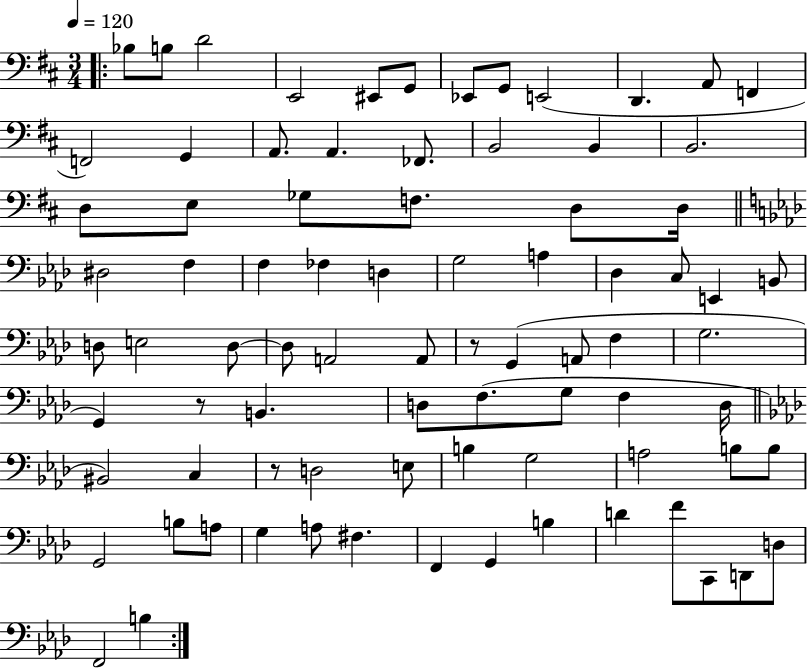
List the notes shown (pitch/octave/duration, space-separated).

Bb3/e B3/e D4/h E2/h E#2/e G2/e Eb2/e G2/e E2/h D2/q. A2/e F2/q F2/h G2/q A2/e. A2/q. Fb2/e. B2/h B2/q B2/h. D3/e E3/e Gb3/e F3/e. D3/e D3/s D#3/h F3/q F3/q Fb3/q D3/q G3/h A3/q Db3/q C3/e E2/q B2/e D3/e E3/h D3/e D3/e A2/h A2/e R/e G2/q A2/e F3/q G3/h. G2/q R/e B2/q. D3/e F3/e. G3/e F3/q D3/s B#2/h C3/q R/e D3/h E3/e B3/q G3/h A3/h B3/e B3/e G2/h B3/e A3/e G3/q A3/e F#3/q. F2/q G2/q B3/q D4/q F4/e C2/e D2/e D3/e F2/h B3/q